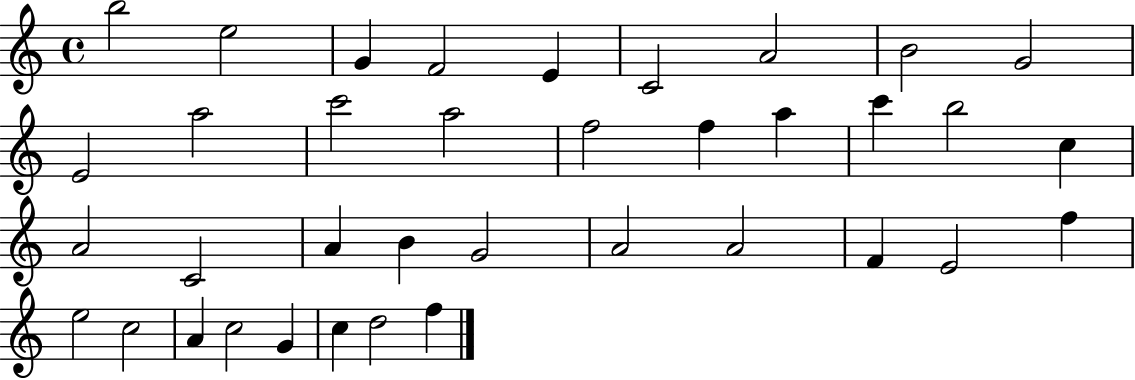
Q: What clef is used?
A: treble